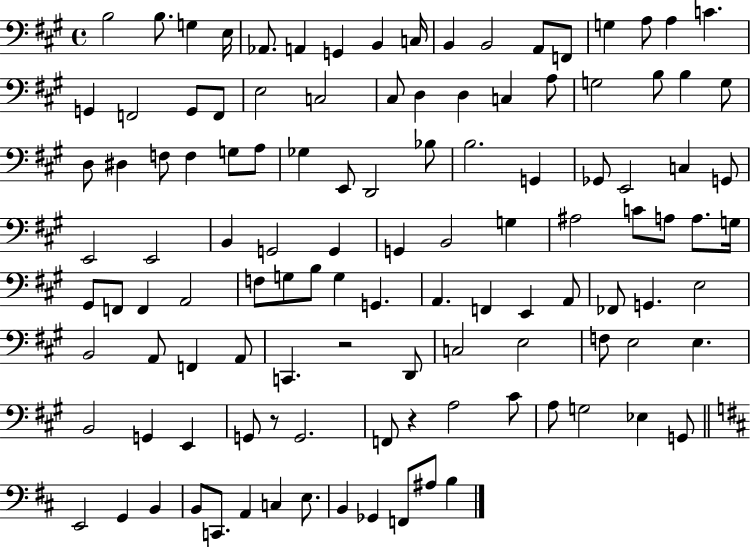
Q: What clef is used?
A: bass